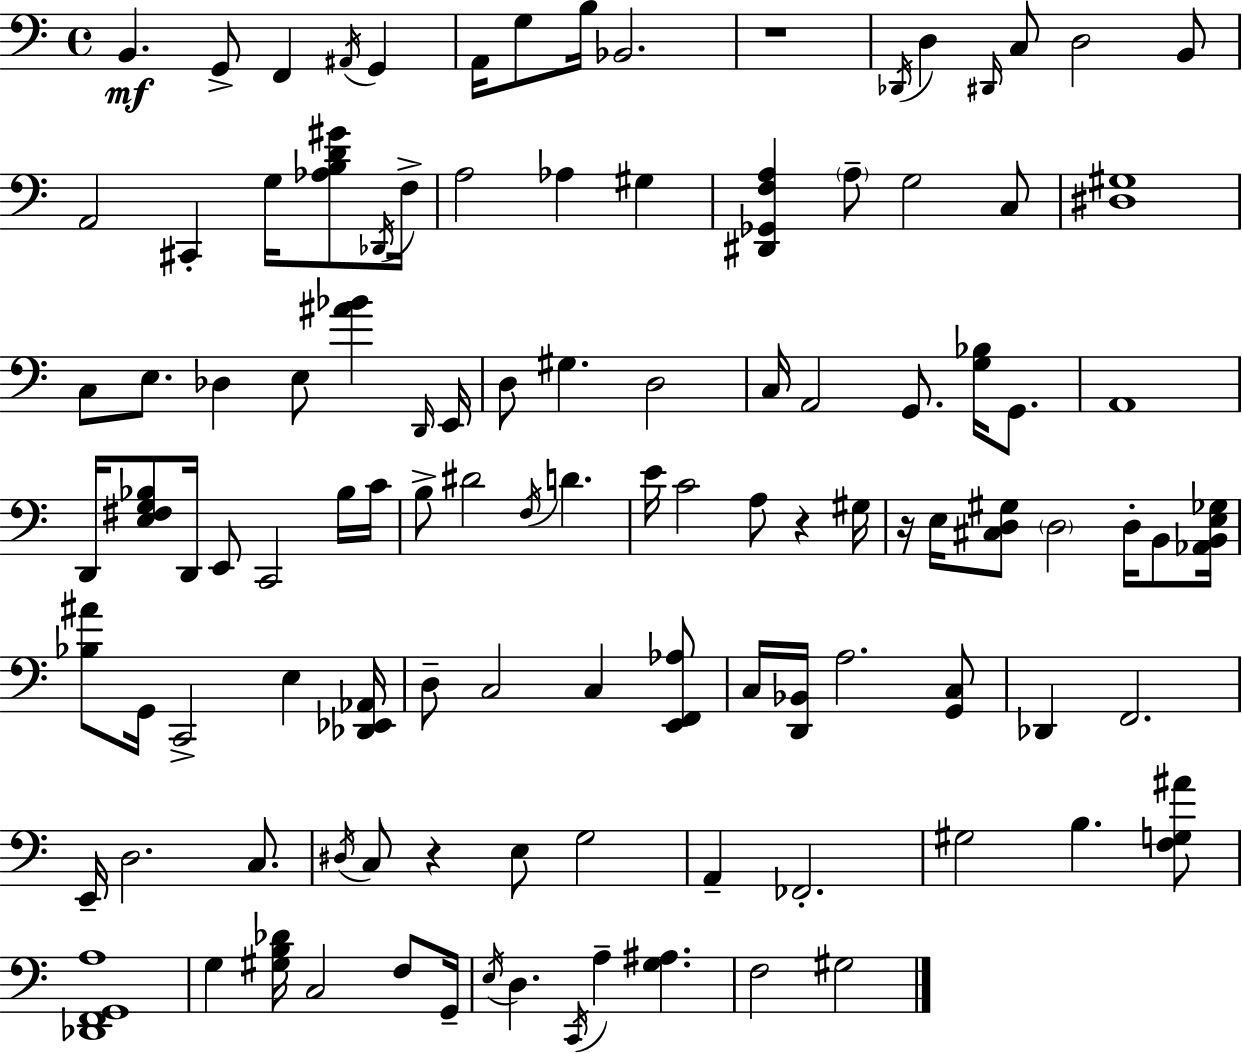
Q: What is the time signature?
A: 4/4